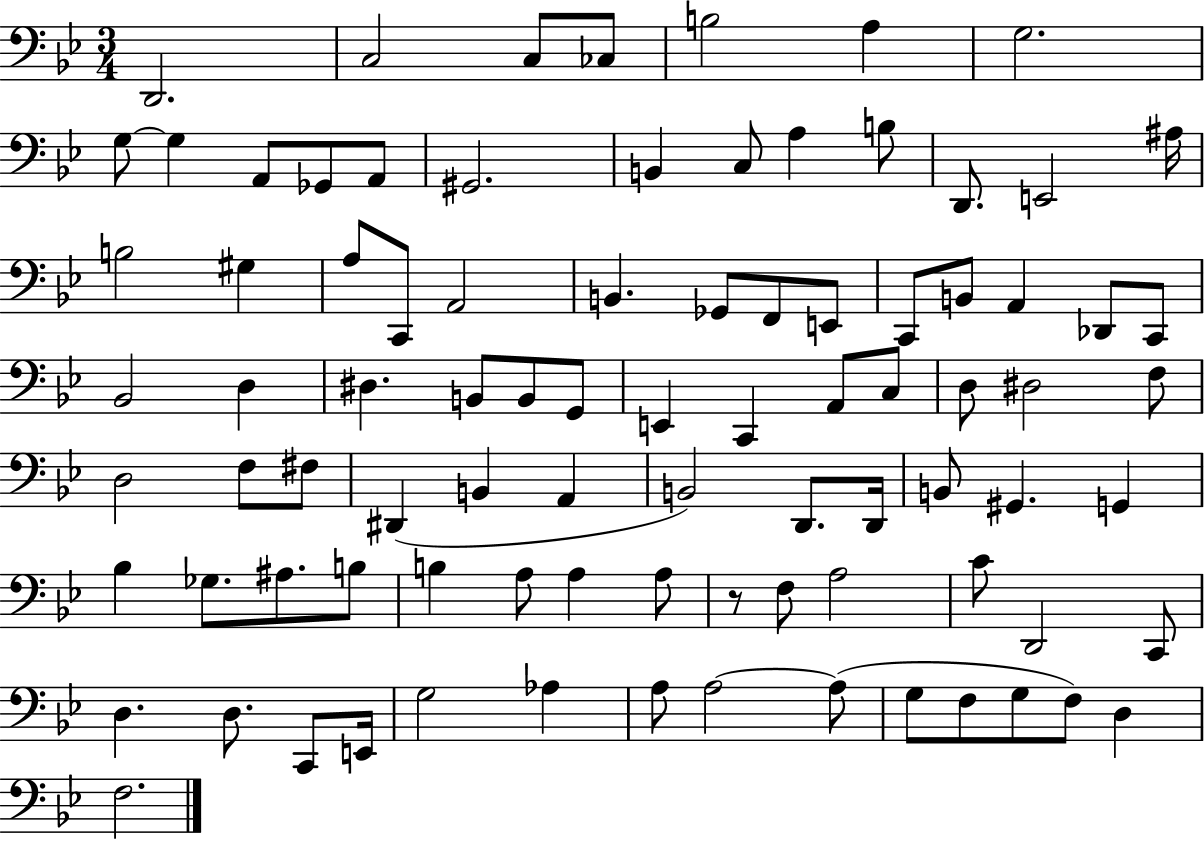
D2/h. C3/h C3/e Cb3/e B3/h A3/q G3/h. G3/e G3/q A2/e Gb2/e A2/e G#2/h. B2/q C3/e A3/q B3/e D2/e. E2/h A#3/s B3/h G#3/q A3/e C2/e A2/h B2/q. Gb2/e F2/e E2/e C2/e B2/e A2/q Db2/e C2/e Bb2/h D3/q D#3/q. B2/e B2/e G2/e E2/q C2/q A2/e C3/e D3/e D#3/h F3/e D3/h F3/e F#3/e D#2/q B2/q A2/q B2/h D2/e. D2/s B2/e G#2/q. G2/q Bb3/q Gb3/e. A#3/e. B3/e B3/q A3/e A3/q A3/e R/e F3/e A3/h C4/e D2/h C2/e D3/q. D3/e. C2/e E2/s G3/h Ab3/q A3/e A3/h A3/e G3/e F3/e G3/e F3/e D3/q F3/h.